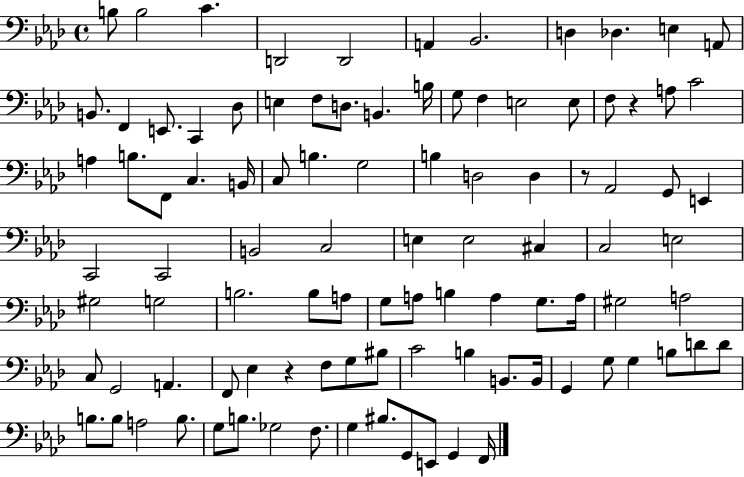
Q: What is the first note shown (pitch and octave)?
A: B3